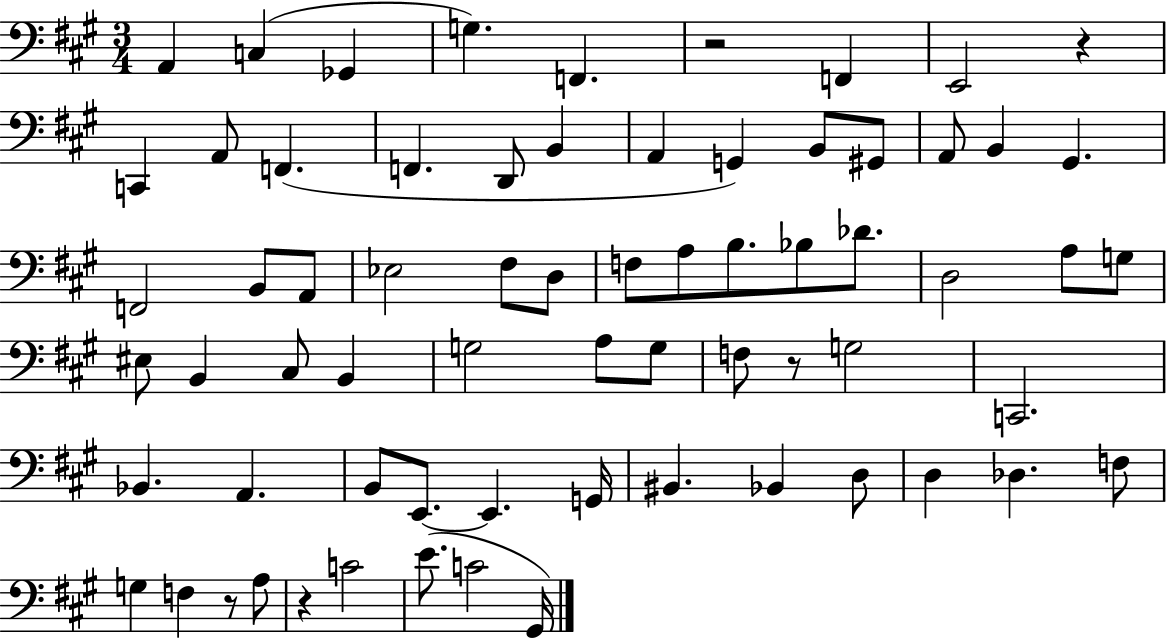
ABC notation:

X:1
T:
M:3/4
L:1/8
K:A clef=bass
A,,2 (=C,2 _G,,2 | =G,3) =F,,3 | z4 =F,,2 | E,,4 z2 |
=C,,2 A,, (=F,,3 | =F,,3 D,, B,,2 | A,,2 =G,,2) B,, ^G,, | A,, B,,2 G,,3 |
=F,,4 B,, A,, | _E,4 F, D, | =F, A, B,3/2 _B, _D3/2 | D,4 A, =G, |
^E, B,,2 C, B,,2 | =G,4 A, =G, | =F, z =G,4 | =C,,6 |
_B,,3 A,,3 | B,, E,,3/2- E,,3 =G,,/2 | ^B,,3 _B,,2 D, | D,2 _D,3 =F, |
=G,2 =F,2 z A, | z2 =C4 | (E3/2 =C4 G,,/2) |]